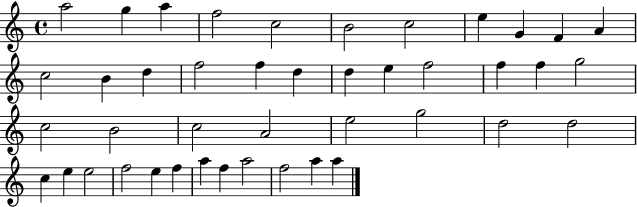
{
  \clef treble
  \time 4/4
  \defaultTimeSignature
  \key c \major
  a''2 g''4 a''4 | f''2 c''2 | b'2 c''2 | e''4 g'4 f'4 a'4 | \break c''2 b'4 d''4 | f''2 f''4 d''4 | d''4 e''4 f''2 | f''4 f''4 g''2 | \break c''2 b'2 | c''2 a'2 | e''2 g''2 | d''2 d''2 | \break c''4 e''4 e''2 | f''2 e''4 f''4 | a''4 f''4 a''2 | f''2 a''4 a''4 | \break \bar "|."
}